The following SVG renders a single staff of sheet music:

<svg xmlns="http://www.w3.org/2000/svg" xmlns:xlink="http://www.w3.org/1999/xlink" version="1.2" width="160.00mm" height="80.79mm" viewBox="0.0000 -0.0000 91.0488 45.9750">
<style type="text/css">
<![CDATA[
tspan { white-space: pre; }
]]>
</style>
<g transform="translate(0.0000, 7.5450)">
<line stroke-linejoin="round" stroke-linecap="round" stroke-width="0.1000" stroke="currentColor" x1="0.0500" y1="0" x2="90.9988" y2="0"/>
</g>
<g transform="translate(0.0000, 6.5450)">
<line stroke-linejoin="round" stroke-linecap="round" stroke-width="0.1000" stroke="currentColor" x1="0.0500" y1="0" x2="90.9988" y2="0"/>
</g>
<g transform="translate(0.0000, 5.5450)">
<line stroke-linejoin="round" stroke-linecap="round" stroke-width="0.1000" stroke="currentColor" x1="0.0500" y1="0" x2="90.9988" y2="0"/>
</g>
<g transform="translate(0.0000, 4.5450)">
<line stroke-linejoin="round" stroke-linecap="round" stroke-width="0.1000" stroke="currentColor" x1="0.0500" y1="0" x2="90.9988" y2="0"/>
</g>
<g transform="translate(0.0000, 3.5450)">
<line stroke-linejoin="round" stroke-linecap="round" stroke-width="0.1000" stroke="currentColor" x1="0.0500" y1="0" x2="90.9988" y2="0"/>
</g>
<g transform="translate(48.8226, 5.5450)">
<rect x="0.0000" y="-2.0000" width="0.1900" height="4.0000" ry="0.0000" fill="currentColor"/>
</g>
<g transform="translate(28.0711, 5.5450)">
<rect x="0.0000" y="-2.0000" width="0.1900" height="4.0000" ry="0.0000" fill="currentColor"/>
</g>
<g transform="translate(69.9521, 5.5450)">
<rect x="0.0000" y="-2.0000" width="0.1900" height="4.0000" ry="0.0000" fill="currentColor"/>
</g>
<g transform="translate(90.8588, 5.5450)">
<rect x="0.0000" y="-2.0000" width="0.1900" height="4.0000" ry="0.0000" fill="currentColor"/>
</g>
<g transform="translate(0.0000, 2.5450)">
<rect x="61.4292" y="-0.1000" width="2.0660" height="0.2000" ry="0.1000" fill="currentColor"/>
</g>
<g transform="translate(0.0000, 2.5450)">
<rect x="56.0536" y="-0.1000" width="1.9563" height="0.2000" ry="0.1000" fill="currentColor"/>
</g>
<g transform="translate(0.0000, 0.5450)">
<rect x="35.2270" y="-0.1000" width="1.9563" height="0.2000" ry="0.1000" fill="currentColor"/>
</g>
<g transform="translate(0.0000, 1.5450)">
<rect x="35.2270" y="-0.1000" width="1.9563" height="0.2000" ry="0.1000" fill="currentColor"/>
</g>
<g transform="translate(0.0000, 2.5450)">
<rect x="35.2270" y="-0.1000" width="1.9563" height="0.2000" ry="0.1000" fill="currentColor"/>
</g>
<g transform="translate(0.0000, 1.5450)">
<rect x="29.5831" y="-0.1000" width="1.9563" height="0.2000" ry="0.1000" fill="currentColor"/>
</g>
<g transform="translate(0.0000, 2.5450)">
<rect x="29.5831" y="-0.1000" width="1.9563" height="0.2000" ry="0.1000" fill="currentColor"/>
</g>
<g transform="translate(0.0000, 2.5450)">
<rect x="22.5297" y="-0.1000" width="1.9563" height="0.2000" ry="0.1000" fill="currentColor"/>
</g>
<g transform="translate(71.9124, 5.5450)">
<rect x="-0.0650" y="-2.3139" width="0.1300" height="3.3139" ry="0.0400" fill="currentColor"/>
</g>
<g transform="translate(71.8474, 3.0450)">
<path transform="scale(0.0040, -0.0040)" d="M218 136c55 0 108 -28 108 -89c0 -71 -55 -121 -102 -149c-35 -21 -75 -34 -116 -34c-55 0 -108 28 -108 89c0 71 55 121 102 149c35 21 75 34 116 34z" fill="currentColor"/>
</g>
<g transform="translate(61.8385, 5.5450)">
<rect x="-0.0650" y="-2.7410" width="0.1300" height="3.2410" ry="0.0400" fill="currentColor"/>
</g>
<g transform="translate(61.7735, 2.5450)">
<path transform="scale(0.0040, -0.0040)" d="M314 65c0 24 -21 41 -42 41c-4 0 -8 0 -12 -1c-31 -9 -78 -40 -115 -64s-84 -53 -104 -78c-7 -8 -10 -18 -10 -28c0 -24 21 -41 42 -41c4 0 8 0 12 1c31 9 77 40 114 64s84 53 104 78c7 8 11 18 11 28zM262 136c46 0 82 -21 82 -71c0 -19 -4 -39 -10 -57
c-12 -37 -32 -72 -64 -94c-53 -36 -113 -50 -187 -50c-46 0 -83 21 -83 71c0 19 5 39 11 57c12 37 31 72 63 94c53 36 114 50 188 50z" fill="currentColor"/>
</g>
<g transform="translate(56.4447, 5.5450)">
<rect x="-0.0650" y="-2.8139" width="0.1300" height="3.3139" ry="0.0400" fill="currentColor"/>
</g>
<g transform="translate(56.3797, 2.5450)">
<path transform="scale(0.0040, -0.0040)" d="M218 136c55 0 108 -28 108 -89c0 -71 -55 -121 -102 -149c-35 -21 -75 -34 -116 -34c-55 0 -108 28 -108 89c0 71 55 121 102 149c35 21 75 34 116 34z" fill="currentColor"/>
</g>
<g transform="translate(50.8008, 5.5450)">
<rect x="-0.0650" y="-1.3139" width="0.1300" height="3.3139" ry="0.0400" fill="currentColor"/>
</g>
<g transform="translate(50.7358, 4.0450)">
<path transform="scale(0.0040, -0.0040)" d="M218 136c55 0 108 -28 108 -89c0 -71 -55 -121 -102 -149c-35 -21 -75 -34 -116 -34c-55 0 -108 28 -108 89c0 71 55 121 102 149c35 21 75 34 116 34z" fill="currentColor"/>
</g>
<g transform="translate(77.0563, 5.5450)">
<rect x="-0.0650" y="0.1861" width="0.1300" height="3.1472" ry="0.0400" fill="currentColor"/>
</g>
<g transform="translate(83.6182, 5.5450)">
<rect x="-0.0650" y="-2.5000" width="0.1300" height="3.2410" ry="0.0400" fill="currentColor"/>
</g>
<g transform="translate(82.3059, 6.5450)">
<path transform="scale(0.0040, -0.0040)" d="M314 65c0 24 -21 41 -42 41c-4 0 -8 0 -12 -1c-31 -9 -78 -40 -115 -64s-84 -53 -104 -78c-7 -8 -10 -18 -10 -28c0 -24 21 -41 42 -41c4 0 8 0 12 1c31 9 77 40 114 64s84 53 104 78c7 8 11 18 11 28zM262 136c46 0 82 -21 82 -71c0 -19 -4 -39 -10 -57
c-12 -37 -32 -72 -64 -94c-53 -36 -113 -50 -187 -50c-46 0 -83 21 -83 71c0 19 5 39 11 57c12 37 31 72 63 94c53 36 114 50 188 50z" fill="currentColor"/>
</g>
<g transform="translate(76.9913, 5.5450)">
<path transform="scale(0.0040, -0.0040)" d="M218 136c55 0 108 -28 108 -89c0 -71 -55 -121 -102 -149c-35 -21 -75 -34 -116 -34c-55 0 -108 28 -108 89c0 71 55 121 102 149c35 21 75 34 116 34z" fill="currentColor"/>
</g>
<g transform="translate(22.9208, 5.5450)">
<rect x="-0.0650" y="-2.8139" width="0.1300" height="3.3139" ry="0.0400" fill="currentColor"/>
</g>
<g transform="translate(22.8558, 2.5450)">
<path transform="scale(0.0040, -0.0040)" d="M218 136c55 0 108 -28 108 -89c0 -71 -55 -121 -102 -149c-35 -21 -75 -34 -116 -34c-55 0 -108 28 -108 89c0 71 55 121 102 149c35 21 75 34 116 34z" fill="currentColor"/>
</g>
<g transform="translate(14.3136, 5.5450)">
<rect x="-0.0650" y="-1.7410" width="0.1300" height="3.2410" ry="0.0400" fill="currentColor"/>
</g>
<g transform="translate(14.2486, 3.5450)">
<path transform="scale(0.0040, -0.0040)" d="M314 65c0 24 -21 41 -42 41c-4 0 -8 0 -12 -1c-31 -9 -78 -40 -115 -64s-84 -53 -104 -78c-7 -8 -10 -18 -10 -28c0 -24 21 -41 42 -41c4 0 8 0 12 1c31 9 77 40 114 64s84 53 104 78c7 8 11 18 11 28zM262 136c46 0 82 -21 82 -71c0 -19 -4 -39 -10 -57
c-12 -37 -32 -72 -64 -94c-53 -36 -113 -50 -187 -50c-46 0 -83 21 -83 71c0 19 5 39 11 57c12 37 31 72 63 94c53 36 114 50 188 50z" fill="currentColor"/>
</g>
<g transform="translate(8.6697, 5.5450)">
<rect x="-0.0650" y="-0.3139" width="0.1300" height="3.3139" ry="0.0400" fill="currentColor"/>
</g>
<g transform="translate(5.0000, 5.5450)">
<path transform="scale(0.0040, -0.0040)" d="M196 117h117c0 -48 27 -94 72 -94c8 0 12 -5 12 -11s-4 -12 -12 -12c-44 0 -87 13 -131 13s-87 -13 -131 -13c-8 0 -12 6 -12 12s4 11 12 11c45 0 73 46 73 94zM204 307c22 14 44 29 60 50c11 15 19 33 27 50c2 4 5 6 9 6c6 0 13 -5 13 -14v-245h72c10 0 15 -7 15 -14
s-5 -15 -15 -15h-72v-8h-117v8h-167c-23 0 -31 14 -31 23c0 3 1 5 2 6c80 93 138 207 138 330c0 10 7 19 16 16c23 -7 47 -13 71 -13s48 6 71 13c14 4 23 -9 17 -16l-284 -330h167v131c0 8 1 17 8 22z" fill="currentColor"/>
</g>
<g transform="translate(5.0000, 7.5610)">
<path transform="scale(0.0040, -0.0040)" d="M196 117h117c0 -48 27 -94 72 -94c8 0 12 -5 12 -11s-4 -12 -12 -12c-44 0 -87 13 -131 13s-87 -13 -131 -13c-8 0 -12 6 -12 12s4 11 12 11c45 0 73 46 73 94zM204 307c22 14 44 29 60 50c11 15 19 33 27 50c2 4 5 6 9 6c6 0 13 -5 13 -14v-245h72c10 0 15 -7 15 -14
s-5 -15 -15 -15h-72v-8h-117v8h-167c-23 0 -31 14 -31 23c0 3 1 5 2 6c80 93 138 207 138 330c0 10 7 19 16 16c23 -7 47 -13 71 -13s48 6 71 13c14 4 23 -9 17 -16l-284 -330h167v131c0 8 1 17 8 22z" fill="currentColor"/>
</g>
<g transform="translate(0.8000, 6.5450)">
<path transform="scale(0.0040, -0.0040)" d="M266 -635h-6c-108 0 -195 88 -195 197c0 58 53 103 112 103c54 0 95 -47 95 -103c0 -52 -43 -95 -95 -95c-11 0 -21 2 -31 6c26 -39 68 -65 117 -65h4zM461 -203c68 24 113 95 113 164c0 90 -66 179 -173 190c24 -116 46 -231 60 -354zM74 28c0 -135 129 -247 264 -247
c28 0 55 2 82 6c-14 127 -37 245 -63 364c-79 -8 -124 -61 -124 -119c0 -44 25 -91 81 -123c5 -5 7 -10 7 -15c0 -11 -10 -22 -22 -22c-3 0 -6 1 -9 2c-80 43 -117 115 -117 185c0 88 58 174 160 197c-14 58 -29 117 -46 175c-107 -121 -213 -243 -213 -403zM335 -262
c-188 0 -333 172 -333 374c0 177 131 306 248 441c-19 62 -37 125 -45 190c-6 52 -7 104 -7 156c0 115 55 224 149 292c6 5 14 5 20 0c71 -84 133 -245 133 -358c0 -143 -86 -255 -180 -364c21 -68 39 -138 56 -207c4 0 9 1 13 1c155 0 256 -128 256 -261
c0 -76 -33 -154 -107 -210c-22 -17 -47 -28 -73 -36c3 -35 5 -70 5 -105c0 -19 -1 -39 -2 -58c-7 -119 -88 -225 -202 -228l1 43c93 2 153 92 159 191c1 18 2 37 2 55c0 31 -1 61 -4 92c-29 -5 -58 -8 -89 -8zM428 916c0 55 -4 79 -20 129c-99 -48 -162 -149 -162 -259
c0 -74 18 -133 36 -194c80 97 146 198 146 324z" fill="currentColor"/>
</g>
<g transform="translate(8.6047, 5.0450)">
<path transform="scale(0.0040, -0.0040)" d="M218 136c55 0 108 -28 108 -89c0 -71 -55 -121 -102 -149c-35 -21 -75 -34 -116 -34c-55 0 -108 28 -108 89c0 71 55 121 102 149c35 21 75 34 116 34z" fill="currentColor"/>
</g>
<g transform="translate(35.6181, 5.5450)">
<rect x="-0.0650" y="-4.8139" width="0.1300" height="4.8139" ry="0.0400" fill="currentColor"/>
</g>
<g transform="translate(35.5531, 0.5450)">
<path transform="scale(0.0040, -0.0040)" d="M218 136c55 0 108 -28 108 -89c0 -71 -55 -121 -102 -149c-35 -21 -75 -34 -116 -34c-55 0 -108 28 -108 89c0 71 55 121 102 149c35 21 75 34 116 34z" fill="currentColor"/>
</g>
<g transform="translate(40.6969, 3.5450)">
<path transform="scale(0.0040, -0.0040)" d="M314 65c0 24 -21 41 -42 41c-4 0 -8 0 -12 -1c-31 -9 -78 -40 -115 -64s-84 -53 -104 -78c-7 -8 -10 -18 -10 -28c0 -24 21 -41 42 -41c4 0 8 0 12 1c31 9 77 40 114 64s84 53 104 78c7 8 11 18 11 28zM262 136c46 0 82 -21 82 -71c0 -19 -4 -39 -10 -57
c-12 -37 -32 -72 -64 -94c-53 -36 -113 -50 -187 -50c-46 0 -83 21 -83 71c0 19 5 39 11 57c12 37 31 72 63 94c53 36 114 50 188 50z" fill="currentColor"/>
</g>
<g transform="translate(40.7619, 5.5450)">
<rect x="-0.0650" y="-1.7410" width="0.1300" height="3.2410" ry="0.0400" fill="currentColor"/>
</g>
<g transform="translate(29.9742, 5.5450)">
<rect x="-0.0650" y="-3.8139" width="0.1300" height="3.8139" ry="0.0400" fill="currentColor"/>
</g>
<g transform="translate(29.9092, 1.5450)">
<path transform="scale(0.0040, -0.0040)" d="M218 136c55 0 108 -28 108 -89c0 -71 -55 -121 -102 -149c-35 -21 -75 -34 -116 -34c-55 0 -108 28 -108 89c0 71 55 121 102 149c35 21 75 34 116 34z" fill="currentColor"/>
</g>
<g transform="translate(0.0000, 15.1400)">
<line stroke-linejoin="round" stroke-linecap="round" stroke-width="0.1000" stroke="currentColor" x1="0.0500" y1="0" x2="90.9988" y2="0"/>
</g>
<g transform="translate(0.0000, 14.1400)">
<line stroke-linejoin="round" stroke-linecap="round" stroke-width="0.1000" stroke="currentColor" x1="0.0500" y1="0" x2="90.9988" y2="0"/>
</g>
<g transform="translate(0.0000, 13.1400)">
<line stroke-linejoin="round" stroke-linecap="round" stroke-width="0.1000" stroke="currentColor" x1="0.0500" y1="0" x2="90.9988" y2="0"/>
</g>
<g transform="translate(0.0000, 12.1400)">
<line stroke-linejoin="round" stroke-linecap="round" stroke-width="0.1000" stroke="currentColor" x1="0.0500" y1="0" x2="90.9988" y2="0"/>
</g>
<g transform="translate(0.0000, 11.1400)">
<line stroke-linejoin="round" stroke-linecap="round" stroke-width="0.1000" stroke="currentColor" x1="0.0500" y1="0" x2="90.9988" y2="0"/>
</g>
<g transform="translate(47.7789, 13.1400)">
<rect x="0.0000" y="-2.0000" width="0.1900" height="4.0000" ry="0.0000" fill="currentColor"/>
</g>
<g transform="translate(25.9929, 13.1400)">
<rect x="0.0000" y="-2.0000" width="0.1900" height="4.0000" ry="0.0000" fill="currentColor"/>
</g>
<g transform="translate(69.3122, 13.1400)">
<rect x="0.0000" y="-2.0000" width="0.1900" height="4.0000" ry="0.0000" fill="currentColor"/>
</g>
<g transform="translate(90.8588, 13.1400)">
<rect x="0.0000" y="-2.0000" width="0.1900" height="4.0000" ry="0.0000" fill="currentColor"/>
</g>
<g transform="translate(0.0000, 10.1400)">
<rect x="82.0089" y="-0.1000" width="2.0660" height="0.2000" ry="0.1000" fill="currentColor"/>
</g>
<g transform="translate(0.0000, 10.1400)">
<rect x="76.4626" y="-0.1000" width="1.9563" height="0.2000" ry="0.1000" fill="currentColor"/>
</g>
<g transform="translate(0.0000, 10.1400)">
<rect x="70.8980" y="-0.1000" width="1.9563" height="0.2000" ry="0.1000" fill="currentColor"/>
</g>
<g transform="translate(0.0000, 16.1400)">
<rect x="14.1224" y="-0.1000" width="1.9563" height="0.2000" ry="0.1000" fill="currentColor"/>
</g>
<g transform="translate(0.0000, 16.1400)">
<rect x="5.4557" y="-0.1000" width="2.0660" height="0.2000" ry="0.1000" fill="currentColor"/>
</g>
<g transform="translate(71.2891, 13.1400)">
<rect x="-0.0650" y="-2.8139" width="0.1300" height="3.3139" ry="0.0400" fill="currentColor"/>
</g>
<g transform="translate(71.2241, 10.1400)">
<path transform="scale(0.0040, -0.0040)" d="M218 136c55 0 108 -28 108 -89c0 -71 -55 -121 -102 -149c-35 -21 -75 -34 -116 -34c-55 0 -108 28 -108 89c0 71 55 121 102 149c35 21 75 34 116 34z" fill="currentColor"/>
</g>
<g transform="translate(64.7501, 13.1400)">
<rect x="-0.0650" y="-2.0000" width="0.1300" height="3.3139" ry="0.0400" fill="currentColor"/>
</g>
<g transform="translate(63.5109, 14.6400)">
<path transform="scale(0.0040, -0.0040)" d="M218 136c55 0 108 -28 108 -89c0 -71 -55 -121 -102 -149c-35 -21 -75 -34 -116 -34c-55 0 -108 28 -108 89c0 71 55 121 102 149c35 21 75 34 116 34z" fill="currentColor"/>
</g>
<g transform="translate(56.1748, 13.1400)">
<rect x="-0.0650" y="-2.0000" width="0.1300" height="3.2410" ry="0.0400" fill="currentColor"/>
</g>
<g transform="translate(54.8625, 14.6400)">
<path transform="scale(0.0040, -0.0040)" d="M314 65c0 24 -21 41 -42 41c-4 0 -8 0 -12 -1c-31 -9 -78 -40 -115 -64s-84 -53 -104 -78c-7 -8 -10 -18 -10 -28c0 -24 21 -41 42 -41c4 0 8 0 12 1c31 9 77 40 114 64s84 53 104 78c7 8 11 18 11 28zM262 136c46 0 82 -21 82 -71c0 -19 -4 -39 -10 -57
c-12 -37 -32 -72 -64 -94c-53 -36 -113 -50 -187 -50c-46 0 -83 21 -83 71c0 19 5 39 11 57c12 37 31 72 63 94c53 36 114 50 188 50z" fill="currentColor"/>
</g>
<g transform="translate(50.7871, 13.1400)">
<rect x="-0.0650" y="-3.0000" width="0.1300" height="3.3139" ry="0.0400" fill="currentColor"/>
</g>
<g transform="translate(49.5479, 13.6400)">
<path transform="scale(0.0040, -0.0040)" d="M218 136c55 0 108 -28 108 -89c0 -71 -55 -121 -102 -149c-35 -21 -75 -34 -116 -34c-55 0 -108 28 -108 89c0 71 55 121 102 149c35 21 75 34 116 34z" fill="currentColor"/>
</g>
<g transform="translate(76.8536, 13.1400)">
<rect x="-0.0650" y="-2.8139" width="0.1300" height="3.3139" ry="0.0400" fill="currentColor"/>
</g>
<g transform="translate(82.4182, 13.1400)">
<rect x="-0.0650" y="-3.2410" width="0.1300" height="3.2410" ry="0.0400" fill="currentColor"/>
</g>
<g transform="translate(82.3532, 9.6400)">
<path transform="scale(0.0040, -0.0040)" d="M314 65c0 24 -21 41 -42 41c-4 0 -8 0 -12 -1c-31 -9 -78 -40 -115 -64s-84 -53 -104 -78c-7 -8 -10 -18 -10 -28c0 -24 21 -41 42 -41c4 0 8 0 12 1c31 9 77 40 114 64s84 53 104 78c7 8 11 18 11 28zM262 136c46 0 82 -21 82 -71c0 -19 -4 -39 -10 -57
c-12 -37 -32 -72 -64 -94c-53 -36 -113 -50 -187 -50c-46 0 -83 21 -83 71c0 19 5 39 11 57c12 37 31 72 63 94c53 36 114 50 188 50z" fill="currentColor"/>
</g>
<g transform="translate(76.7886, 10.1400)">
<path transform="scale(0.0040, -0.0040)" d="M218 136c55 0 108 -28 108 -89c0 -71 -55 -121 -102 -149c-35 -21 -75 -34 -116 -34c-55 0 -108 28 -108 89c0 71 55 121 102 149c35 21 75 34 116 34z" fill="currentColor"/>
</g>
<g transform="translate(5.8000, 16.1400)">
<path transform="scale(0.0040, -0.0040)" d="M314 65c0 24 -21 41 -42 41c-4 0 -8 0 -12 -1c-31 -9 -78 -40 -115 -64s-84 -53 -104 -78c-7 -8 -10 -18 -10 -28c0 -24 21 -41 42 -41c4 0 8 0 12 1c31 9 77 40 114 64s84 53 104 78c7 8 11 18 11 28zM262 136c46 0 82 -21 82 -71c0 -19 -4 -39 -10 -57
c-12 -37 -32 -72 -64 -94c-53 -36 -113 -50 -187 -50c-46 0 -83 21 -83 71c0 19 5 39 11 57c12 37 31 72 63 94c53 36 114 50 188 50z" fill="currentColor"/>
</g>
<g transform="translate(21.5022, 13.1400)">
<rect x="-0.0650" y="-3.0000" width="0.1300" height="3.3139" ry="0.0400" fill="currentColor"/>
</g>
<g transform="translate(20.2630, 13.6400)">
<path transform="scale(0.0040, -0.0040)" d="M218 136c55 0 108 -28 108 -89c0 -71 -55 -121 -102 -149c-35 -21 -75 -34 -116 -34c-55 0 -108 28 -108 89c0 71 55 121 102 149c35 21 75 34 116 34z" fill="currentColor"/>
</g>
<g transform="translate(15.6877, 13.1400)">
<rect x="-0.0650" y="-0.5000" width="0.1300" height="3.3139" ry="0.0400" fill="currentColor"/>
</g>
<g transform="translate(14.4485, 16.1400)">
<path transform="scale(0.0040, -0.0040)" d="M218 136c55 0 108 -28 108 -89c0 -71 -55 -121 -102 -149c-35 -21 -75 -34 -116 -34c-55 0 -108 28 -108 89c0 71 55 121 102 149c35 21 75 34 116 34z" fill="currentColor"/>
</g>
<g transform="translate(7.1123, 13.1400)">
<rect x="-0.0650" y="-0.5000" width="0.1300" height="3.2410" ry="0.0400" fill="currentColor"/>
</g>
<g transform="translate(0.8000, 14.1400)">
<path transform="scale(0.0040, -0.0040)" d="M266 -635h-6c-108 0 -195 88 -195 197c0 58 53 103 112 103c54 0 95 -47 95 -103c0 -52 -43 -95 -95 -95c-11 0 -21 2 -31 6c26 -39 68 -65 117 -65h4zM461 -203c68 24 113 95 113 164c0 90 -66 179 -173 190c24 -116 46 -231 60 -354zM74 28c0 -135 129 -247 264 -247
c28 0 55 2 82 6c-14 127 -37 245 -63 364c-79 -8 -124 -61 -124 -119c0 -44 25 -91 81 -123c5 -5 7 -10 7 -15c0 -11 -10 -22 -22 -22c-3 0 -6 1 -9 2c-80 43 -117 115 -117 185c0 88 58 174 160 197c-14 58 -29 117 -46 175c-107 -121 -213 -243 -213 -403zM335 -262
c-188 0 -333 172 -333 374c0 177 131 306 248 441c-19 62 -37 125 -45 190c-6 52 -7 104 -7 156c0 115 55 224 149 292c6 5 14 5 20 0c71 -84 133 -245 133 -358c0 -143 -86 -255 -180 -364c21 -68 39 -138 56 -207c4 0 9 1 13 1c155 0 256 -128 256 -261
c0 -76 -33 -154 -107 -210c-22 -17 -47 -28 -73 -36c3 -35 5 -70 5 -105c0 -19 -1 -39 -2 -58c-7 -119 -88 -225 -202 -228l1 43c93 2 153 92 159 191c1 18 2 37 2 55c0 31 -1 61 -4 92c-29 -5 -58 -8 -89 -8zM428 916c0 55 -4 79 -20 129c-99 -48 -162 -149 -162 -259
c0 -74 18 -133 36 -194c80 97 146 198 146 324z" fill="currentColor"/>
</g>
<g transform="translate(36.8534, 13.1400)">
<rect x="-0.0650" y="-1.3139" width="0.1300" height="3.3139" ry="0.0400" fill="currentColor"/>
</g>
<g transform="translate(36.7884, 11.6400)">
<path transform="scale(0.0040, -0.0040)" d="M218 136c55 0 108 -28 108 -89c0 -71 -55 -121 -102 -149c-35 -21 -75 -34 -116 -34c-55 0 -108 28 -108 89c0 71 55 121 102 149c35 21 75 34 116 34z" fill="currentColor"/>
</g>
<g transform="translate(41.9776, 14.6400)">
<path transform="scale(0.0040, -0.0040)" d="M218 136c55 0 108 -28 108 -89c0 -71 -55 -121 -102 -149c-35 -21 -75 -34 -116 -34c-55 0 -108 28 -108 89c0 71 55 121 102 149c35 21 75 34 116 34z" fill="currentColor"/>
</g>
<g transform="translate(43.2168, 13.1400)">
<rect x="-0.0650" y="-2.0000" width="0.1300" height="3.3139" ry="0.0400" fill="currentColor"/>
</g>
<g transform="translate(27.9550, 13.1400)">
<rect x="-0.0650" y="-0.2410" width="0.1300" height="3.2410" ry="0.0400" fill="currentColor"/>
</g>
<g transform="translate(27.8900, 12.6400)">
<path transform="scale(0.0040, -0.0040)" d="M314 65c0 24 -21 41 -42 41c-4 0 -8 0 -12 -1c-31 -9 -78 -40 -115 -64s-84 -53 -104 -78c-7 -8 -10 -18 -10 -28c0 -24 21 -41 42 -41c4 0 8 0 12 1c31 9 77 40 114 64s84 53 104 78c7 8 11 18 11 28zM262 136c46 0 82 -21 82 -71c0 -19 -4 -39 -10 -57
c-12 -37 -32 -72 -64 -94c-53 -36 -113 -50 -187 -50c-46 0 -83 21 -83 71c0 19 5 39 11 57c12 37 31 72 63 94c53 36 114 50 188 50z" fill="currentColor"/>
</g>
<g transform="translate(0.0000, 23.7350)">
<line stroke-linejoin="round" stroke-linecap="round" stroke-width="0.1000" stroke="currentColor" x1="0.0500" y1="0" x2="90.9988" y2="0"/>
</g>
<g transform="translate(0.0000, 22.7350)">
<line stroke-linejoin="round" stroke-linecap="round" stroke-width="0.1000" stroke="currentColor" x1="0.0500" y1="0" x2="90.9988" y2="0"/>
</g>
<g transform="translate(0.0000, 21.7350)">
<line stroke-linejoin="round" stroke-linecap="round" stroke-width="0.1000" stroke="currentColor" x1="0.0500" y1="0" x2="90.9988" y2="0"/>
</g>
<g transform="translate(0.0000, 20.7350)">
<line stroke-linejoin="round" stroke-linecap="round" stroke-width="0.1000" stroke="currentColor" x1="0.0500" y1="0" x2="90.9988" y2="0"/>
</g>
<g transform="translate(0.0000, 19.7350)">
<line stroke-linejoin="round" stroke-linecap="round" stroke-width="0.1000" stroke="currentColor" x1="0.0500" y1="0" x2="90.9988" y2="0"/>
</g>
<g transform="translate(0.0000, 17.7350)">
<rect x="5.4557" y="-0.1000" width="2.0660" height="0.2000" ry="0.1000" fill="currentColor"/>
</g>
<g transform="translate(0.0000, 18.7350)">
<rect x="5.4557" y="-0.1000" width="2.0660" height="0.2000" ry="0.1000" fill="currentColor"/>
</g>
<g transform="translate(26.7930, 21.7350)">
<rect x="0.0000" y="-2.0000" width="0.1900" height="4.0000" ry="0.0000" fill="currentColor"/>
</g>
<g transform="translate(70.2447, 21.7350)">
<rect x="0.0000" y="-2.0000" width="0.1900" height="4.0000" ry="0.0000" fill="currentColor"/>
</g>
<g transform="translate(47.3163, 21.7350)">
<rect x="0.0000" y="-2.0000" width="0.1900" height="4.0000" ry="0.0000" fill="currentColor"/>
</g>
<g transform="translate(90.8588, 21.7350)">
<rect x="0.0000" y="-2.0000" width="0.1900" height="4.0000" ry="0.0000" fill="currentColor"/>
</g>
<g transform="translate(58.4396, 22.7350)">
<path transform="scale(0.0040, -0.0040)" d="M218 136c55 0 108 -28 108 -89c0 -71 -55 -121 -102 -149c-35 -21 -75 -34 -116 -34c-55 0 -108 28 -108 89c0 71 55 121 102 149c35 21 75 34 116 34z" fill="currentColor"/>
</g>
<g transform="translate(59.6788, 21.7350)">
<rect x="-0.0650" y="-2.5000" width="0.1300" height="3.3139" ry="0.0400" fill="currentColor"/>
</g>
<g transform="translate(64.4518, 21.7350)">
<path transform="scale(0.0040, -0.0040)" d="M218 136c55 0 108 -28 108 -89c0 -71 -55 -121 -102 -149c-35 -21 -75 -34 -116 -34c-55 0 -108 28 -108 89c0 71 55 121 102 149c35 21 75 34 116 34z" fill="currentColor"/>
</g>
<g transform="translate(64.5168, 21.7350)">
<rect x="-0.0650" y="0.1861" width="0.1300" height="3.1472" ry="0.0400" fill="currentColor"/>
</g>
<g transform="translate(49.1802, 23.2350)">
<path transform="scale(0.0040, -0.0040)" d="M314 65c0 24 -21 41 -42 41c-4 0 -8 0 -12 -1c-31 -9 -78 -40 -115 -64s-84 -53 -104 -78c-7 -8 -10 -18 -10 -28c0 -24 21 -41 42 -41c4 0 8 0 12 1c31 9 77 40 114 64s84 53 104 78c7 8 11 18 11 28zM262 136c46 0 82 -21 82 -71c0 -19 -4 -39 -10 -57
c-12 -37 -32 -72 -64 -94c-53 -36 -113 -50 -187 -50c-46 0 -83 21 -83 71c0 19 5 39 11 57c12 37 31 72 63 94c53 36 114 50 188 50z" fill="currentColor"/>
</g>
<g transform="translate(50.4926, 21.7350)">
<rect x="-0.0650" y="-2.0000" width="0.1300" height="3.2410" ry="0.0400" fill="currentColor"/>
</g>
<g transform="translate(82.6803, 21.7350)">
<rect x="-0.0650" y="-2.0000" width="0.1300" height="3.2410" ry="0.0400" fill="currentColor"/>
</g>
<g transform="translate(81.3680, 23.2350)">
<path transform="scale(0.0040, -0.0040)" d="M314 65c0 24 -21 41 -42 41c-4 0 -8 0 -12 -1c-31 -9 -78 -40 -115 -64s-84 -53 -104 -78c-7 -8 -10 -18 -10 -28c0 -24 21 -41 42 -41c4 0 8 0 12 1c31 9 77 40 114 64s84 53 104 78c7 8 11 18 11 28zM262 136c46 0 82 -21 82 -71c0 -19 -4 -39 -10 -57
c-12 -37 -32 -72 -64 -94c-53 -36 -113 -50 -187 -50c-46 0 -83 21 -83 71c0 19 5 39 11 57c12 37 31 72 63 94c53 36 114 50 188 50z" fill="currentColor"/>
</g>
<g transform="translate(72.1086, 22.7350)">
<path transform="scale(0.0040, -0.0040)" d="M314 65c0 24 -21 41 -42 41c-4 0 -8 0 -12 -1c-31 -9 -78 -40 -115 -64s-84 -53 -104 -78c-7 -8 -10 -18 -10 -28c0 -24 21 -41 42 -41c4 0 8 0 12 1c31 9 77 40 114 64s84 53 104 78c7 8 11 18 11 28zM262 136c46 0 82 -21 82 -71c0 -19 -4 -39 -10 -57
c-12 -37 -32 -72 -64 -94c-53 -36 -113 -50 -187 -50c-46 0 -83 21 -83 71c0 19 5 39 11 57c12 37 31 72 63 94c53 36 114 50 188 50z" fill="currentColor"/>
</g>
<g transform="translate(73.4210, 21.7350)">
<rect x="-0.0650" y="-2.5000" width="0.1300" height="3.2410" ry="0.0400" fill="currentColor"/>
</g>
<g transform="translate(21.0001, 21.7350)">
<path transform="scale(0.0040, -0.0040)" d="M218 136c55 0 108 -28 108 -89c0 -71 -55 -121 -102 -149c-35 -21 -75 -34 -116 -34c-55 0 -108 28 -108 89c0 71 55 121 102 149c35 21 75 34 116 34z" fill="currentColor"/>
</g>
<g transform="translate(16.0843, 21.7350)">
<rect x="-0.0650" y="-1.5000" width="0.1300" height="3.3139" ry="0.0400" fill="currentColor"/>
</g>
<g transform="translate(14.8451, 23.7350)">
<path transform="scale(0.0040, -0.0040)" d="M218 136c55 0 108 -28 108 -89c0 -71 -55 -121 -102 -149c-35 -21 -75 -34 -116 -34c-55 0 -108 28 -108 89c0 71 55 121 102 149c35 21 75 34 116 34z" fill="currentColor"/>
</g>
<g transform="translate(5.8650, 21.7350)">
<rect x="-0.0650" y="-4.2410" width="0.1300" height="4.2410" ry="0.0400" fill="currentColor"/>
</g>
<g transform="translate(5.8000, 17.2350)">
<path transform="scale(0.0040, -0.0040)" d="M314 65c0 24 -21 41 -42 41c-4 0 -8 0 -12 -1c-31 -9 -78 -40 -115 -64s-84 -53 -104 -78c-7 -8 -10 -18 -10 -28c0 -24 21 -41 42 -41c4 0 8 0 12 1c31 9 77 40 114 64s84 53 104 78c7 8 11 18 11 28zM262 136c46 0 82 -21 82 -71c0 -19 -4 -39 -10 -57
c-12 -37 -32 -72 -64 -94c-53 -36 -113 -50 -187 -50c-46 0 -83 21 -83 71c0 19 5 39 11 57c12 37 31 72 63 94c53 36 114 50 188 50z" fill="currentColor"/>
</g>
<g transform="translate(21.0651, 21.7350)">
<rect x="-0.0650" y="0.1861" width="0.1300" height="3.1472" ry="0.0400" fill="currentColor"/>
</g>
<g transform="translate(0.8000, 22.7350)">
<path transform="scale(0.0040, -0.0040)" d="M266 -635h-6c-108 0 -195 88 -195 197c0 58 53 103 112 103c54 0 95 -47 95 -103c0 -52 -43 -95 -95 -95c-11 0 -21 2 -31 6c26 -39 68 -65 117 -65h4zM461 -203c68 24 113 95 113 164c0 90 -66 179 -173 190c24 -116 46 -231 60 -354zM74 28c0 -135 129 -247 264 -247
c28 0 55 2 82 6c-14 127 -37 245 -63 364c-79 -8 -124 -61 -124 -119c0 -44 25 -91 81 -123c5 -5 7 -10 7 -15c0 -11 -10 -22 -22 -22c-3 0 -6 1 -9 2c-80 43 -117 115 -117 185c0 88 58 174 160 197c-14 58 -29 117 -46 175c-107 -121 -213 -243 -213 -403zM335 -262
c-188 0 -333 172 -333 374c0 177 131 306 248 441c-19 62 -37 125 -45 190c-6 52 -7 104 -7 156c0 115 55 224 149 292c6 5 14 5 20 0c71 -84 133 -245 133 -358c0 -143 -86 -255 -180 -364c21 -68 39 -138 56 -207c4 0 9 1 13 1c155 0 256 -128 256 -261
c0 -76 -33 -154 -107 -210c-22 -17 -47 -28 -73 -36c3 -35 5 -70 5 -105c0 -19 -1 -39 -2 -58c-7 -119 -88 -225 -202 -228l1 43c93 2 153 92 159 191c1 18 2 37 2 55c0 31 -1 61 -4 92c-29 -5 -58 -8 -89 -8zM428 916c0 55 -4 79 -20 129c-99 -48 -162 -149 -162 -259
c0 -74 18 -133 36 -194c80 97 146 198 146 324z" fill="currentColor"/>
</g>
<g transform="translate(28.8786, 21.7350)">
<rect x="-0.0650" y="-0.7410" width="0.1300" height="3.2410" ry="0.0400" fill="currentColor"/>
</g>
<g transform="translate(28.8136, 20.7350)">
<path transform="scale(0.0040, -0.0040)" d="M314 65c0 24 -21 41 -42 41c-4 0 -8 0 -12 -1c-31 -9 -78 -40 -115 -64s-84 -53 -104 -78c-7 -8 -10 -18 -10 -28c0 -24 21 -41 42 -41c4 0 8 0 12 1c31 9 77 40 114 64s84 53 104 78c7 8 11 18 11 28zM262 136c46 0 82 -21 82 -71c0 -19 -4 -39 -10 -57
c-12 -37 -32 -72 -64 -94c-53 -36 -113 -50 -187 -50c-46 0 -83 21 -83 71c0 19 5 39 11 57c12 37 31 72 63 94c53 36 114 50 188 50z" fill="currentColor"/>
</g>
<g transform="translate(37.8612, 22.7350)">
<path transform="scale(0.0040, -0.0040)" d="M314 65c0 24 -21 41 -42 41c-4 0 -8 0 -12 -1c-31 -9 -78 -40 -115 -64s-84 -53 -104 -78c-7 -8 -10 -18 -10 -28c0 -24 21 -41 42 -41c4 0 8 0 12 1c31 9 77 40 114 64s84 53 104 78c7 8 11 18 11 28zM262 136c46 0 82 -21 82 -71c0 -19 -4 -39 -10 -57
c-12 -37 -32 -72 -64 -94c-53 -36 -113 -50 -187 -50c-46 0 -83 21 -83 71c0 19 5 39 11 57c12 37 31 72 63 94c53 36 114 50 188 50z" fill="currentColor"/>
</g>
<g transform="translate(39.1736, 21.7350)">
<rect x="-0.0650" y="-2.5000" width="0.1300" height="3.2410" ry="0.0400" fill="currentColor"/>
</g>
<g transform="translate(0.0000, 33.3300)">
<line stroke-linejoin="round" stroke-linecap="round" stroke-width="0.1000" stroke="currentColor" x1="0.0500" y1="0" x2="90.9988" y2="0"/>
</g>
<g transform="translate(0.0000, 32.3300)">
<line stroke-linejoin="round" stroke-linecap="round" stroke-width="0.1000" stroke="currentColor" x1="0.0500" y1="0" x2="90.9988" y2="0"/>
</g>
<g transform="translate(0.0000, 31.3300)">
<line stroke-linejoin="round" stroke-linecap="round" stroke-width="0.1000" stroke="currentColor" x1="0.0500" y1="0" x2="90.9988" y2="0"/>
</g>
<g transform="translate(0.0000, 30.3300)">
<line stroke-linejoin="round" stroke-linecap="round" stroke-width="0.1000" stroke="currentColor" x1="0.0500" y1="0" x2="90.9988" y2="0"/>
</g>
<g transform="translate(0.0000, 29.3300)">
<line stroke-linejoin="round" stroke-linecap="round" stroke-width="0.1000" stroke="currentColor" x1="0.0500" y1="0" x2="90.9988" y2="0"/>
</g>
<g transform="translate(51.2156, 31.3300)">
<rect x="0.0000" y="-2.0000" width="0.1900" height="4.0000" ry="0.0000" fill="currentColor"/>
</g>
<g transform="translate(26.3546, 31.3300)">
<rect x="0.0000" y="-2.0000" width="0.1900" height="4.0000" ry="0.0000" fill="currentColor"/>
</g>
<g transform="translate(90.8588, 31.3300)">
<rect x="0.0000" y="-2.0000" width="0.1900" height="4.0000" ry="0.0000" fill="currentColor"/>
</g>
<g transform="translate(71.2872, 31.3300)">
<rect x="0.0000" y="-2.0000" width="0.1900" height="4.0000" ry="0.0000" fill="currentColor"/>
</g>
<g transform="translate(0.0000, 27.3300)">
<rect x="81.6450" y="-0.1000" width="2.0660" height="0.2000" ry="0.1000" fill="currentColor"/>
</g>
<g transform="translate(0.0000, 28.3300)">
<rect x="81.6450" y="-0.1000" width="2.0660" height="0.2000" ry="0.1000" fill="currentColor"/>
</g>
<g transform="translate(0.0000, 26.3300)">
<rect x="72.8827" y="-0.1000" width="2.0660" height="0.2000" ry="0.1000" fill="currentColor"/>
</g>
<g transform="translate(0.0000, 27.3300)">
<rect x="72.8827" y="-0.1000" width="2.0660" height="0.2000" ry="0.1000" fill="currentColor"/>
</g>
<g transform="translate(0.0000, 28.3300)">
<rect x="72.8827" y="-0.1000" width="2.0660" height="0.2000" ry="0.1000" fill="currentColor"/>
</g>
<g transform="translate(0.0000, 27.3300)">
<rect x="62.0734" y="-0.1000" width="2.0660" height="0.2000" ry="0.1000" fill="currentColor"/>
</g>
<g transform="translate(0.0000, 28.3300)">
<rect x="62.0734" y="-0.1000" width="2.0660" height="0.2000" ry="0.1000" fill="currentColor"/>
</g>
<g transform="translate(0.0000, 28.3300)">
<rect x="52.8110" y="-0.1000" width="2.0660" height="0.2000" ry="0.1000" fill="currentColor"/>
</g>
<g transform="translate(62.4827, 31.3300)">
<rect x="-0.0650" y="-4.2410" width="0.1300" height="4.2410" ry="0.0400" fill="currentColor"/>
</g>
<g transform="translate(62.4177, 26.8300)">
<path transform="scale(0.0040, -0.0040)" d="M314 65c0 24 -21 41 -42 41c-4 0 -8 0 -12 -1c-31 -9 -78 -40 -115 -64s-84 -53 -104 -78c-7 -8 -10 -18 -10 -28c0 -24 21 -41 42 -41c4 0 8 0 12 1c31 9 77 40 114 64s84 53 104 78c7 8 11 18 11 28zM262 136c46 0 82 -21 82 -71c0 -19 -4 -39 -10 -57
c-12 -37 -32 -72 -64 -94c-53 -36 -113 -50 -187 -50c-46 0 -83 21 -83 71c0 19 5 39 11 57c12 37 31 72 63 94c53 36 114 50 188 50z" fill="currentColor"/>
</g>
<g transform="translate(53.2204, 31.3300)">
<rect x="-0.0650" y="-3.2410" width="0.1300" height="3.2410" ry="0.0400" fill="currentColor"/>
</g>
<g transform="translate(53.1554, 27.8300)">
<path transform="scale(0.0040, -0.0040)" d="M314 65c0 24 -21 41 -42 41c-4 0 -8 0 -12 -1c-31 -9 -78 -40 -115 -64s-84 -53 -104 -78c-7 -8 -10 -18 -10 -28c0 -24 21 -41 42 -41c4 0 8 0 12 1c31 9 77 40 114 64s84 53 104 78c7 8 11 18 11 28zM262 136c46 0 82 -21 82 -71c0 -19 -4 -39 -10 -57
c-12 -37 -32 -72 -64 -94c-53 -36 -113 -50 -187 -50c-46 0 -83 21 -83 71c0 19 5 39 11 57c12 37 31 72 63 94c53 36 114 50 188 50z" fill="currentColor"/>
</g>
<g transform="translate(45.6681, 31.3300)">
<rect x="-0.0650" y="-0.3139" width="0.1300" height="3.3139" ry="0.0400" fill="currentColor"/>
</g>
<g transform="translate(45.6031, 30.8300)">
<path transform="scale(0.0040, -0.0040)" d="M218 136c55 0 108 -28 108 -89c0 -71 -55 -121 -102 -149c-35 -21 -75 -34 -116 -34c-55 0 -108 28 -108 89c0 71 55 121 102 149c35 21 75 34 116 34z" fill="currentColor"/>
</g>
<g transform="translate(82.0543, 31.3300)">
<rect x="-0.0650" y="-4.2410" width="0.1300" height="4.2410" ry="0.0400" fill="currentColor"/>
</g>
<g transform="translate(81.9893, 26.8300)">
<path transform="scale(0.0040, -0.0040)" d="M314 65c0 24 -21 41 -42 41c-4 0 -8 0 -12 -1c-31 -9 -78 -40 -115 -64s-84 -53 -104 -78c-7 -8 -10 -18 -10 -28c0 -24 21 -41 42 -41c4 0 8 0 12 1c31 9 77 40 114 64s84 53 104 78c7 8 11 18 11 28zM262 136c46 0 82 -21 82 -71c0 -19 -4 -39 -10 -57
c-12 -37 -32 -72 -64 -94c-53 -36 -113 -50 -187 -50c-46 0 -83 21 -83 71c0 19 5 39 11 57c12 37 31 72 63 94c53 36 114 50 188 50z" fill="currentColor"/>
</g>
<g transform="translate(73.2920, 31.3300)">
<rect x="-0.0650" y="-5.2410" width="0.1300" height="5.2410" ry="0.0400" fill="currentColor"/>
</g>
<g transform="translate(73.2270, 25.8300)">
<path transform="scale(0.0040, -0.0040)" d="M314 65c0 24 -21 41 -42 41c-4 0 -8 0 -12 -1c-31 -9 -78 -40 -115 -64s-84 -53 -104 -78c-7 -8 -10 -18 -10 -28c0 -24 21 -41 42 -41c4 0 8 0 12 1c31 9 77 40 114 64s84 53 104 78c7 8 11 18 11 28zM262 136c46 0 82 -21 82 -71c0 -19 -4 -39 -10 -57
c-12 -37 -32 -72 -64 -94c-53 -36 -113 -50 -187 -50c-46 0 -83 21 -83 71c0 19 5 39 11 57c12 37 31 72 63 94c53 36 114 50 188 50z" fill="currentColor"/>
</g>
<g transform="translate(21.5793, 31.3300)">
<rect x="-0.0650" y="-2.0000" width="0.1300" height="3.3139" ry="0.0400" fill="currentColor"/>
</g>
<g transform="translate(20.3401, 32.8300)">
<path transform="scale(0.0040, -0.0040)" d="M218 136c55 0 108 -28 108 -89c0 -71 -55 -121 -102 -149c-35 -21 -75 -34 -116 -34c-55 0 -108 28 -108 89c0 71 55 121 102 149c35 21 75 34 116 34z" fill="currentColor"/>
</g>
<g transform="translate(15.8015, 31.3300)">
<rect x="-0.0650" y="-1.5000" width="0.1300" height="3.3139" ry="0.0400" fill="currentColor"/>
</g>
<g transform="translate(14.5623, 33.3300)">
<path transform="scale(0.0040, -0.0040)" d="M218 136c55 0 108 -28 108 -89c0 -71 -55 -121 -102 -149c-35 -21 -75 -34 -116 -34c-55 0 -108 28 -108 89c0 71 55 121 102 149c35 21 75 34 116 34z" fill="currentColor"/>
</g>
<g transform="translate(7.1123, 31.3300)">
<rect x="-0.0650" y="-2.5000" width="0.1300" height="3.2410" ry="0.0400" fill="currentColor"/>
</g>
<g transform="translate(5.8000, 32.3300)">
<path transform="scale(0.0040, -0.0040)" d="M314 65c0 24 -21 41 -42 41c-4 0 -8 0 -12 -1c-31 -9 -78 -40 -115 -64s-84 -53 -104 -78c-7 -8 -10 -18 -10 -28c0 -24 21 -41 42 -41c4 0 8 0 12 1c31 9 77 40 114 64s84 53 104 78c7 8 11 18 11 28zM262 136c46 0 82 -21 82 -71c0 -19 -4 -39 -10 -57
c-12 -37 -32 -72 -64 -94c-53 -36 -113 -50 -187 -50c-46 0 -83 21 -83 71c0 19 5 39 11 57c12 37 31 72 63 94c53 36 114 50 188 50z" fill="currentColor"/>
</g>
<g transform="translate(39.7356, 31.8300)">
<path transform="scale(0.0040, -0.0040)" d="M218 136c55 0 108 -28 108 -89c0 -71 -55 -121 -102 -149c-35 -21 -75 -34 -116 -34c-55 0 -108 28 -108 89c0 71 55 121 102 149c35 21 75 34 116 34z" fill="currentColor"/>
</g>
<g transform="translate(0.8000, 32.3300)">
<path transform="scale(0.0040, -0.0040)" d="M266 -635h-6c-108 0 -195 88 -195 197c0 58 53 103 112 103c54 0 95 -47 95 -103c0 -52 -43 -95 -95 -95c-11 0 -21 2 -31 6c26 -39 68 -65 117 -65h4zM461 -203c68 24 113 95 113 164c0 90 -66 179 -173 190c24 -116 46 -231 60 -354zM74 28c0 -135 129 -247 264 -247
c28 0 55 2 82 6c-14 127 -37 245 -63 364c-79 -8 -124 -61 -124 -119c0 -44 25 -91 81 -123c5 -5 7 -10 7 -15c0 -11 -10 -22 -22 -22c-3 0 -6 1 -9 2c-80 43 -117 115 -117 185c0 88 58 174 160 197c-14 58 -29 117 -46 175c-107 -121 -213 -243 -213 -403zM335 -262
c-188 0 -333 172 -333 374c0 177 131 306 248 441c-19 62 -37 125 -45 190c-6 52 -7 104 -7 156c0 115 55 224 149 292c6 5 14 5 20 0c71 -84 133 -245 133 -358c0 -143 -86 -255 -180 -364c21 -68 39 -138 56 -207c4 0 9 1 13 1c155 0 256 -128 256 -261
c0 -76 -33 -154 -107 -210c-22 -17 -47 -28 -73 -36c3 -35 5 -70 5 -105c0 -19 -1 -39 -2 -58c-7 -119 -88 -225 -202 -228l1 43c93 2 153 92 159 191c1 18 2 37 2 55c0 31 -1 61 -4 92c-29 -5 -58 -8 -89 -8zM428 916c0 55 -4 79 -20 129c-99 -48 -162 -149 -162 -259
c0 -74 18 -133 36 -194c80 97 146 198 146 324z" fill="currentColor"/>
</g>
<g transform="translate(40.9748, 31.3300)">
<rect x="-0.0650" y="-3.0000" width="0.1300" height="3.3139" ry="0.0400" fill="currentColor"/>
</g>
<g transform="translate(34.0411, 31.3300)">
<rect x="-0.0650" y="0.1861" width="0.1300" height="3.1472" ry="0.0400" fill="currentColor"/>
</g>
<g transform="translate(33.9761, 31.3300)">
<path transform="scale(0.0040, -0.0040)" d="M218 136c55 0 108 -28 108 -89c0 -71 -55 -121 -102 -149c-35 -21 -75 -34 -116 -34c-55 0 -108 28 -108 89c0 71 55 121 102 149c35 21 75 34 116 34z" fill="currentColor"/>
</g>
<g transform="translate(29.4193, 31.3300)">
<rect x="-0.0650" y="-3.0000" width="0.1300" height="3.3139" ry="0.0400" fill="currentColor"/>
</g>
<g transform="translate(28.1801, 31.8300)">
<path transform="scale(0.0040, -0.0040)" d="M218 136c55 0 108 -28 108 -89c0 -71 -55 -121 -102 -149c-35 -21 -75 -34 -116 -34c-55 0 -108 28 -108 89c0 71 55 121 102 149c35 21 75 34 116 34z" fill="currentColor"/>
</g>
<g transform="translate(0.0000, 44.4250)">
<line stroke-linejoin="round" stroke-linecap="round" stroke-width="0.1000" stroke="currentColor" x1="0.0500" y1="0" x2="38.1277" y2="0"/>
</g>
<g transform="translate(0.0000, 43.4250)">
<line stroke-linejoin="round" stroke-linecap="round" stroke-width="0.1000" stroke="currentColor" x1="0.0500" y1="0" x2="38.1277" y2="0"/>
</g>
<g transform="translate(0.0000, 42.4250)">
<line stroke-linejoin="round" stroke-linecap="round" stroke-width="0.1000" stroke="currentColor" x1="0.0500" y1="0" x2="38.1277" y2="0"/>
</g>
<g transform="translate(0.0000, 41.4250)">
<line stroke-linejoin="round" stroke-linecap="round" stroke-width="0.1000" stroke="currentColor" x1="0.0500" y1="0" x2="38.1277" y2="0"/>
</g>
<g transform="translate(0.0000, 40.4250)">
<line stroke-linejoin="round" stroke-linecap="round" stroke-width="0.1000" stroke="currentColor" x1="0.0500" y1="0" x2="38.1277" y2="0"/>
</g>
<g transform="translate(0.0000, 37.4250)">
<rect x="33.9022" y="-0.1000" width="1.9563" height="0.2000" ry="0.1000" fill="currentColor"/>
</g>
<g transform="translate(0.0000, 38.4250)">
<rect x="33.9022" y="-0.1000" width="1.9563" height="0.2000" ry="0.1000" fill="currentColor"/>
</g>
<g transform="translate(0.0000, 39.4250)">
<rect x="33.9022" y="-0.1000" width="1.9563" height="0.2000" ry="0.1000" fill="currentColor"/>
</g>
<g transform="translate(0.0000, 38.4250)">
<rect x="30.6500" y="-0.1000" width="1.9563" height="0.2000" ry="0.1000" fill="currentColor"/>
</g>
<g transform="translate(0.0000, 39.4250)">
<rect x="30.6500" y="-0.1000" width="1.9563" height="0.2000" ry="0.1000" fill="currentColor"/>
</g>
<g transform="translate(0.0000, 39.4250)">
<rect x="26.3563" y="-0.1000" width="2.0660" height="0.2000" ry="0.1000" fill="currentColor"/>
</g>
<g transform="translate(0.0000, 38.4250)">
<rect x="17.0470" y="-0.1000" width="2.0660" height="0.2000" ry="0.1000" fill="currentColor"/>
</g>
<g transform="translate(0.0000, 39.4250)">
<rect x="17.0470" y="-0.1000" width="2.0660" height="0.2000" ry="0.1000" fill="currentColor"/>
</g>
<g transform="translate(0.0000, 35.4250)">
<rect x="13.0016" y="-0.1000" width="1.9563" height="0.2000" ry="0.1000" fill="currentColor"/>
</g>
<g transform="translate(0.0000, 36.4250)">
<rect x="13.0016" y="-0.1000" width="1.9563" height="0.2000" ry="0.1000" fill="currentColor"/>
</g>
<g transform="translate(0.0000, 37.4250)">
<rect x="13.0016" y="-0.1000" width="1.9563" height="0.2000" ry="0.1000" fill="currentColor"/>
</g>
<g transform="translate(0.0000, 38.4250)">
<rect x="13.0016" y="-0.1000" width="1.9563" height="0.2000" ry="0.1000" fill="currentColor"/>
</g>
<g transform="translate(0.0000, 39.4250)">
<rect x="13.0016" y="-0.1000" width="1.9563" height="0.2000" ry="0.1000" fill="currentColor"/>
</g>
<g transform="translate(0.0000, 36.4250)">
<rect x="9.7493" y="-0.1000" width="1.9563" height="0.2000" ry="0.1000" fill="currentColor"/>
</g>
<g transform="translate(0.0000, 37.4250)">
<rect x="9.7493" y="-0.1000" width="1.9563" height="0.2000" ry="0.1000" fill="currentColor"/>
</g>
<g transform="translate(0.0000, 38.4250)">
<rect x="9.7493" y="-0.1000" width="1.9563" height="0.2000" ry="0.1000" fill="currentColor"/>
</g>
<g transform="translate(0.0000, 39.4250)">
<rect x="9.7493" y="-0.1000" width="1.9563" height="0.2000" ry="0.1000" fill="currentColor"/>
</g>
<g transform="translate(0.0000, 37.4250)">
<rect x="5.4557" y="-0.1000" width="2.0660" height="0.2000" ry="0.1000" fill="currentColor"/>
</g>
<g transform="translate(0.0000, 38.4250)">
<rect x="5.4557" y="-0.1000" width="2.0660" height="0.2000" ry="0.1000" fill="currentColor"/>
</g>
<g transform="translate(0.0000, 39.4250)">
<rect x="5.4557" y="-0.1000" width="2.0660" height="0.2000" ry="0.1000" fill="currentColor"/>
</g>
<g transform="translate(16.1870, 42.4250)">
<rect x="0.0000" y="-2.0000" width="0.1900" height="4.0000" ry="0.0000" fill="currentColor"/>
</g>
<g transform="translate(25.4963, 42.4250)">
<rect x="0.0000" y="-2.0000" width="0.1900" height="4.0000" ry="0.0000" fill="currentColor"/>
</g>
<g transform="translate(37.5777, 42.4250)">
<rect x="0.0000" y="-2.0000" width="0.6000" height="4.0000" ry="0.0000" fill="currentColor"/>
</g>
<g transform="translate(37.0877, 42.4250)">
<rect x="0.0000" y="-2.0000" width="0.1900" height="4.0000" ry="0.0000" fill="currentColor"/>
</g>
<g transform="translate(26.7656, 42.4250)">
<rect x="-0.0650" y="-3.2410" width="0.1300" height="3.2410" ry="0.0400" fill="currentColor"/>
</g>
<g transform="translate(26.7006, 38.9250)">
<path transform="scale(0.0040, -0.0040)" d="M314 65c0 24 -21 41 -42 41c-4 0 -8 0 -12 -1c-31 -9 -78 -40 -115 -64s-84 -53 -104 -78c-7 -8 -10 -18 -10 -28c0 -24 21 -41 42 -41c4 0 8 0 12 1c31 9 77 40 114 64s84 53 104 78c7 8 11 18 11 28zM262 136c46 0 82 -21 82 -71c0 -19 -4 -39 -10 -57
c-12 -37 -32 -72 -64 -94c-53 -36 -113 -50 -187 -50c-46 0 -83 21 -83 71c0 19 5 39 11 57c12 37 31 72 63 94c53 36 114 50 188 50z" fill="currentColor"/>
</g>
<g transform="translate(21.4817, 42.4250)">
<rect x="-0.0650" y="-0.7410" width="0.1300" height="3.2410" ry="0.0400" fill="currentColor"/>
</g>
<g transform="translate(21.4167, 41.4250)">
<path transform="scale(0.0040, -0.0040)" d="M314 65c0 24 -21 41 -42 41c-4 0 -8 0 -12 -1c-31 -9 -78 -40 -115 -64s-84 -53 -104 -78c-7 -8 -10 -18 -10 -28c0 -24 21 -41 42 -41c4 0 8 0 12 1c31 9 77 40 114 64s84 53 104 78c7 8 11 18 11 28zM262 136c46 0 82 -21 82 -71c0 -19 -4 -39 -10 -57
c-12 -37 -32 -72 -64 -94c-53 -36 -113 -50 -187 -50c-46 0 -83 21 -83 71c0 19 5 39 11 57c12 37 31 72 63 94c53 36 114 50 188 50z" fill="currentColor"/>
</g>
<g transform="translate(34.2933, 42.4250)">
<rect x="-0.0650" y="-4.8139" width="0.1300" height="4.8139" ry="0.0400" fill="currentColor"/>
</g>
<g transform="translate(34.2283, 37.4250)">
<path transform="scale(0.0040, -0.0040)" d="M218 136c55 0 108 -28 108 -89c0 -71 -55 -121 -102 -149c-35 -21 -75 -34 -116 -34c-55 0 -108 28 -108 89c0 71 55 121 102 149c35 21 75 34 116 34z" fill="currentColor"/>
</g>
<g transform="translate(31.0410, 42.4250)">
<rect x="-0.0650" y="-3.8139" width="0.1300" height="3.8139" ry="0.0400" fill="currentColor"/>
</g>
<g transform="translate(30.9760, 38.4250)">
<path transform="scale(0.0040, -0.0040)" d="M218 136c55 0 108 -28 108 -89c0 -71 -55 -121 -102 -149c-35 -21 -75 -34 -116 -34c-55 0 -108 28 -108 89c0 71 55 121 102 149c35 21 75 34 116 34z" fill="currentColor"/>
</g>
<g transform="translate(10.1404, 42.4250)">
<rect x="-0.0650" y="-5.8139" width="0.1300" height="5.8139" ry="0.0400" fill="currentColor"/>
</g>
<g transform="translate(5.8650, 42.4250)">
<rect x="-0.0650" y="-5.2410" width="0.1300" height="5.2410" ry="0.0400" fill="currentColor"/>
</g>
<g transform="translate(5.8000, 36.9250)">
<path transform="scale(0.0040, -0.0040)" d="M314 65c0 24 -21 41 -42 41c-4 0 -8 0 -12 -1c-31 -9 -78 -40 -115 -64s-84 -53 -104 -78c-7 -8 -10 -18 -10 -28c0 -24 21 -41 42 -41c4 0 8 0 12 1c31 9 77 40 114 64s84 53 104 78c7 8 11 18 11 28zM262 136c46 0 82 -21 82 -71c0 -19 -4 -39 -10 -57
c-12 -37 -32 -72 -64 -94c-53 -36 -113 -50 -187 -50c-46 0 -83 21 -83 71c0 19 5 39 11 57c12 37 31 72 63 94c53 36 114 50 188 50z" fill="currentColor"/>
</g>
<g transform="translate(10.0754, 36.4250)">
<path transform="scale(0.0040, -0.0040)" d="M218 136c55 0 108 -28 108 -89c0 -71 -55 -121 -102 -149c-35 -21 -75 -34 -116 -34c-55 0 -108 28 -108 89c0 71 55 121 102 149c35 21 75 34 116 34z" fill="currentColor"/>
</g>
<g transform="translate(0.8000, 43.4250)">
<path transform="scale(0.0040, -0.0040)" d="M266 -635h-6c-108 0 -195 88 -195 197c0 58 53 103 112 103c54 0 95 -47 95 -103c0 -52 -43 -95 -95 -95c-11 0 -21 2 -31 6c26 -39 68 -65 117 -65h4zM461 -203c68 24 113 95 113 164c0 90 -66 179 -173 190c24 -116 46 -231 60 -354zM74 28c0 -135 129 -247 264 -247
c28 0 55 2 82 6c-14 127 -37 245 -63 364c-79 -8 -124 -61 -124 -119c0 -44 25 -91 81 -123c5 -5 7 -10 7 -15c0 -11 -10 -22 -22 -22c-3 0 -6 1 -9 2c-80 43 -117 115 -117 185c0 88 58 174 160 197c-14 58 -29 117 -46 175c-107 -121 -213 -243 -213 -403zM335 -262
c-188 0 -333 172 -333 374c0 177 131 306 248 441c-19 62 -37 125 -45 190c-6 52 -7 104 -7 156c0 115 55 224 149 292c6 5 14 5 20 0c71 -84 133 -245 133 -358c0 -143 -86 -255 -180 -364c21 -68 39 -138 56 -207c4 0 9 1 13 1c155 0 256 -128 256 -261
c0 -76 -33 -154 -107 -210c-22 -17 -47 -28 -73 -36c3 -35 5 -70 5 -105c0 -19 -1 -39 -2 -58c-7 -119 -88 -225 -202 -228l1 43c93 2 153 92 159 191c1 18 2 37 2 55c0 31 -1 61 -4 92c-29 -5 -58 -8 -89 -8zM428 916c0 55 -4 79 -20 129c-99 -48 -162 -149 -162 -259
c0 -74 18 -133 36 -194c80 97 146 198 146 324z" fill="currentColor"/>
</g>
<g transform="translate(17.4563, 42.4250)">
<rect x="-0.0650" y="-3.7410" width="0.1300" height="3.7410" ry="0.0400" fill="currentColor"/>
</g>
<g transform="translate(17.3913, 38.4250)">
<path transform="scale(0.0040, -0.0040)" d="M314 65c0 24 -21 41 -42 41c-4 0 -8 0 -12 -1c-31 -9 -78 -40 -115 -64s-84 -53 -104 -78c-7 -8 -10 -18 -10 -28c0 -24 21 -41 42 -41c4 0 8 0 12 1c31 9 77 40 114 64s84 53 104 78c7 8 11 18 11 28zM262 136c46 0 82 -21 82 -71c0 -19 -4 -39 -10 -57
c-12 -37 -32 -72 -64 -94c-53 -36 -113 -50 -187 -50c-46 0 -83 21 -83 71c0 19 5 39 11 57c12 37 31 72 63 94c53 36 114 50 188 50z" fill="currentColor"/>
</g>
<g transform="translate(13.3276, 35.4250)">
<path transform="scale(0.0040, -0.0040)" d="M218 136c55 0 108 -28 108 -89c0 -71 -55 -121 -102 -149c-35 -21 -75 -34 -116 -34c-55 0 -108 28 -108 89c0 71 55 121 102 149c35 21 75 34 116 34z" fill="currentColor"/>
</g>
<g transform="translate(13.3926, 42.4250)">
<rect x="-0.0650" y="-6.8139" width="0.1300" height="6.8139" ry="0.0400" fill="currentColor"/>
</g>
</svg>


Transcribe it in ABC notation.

X:1
T:
M:4/4
L:1/8
K:C
c2 f4 a2 | c'2 e'2 f4 | e2 a2 a4 | g2 B2 G4 |
C4 C2 A2 | c4 e2 F2 | A2 F4 F2 | a2 a2 b4 |
d'4 E2 B2 | d4 G4 | F4 G2 B2 | G4 F4 |
G4 E2 F2 | A2 B2 A2 c2 | b4 d'4 | f'4 d'4 |
f'4 g'2 b'2 | c'4 d4 | b4 c'2 e'2 |]